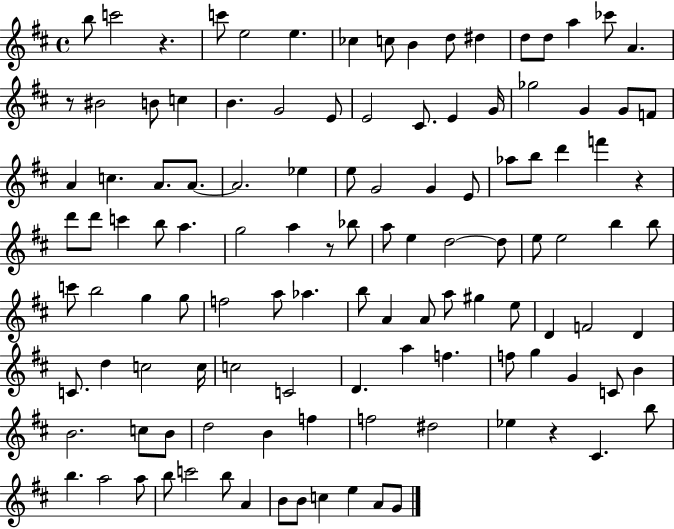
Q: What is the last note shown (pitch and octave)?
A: G4